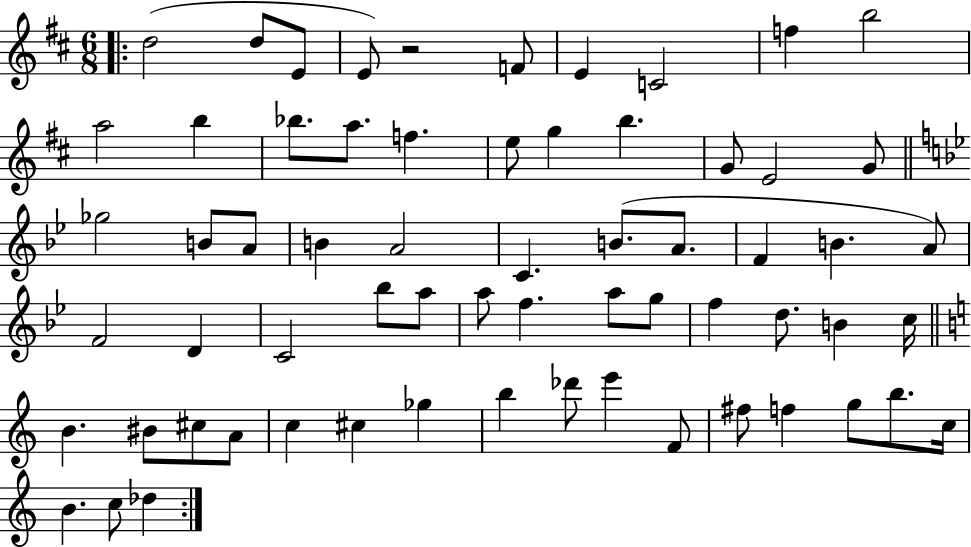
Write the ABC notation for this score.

X:1
T:
M:6/8
L:1/8
K:D
|: (d4 d E | E) z4 =F | E2 =C4 | =f2 b4 |
a4 b2 | _b3/2 a3/2 =f3 | e g2 b3 | G E4 G ||
K:Gm
_g4 =B A | =B2 A4 | C3 (=B3/2 A3/2 | F2 =B3 A) |
F4 D2 | C4 b a | a f3 a g | f2 d3/2 =B2 c/2 ||
K:Am
B3 ^B ^c A | c2 ^c2 _g2 | b2 _d' e'2 F | ^f =f2 g b3/2 c/2 |
B3 c _d2 :|